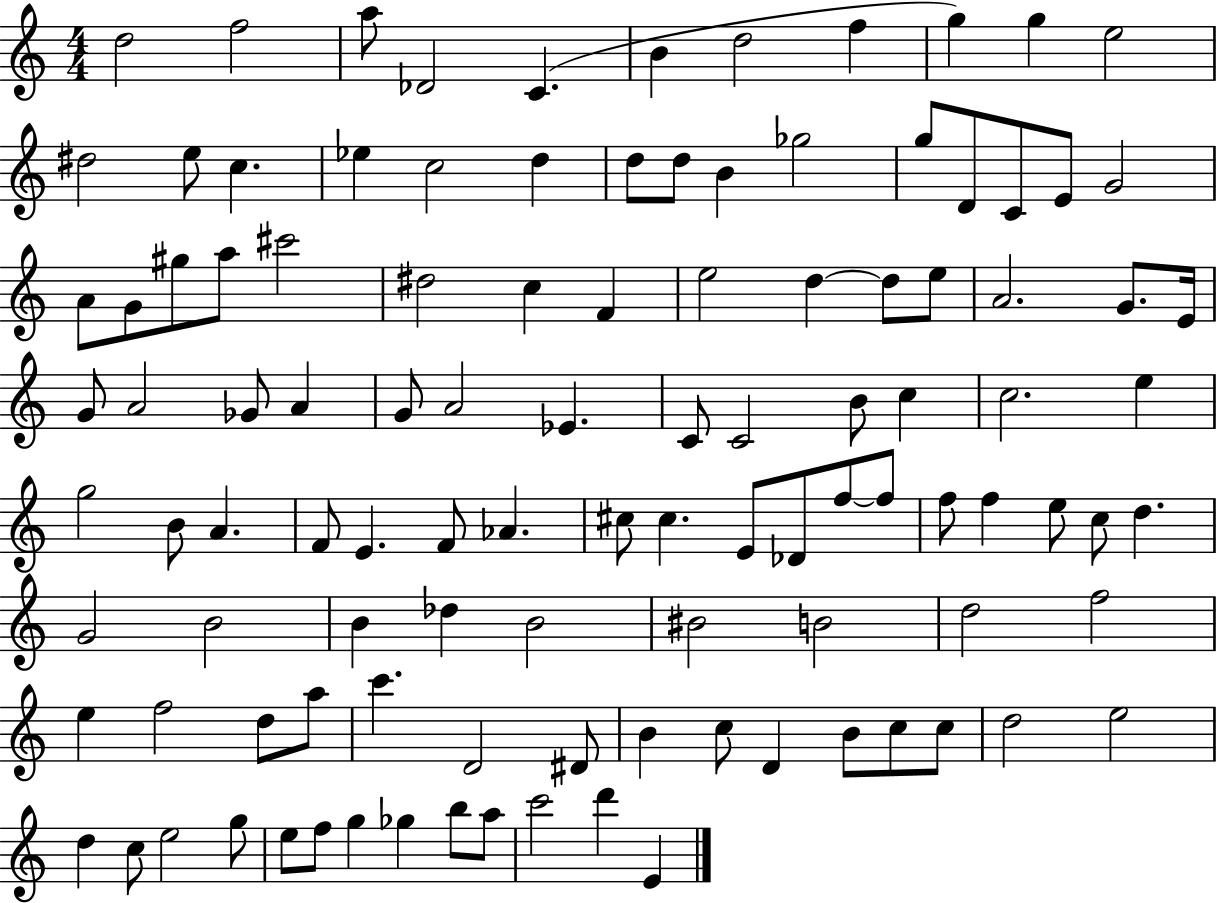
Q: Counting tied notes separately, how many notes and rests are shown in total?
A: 109